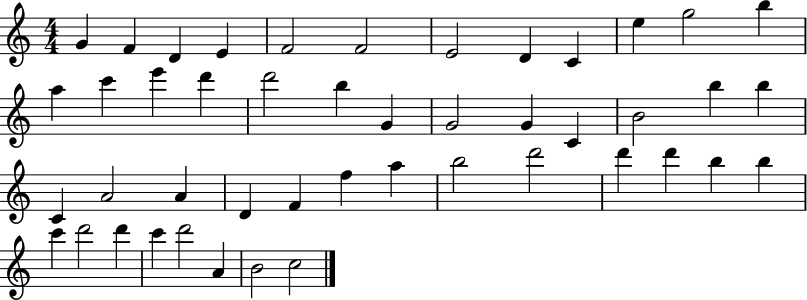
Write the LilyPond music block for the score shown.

{
  \clef treble
  \numericTimeSignature
  \time 4/4
  \key c \major
  g'4 f'4 d'4 e'4 | f'2 f'2 | e'2 d'4 c'4 | e''4 g''2 b''4 | \break a''4 c'''4 e'''4 d'''4 | d'''2 b''4 g'4 | g'2 g'4 c'4 | b'2 b''4 b''4 | \break c'4 a'2 a'4 | d'4 f'4 f''4 a''4 | b''2 d'''2 | d'''4 d'''4 b''4 b''4 | \break c'''4 d'''2 d'''4 | c'''4 d'''2 a'4 | b'2 c''2 | \bar "|."
}